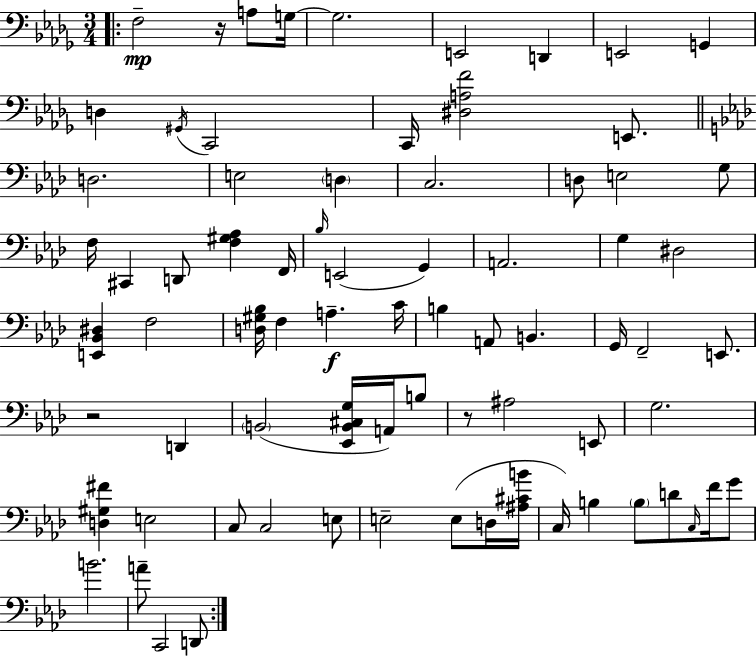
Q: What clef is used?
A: bass